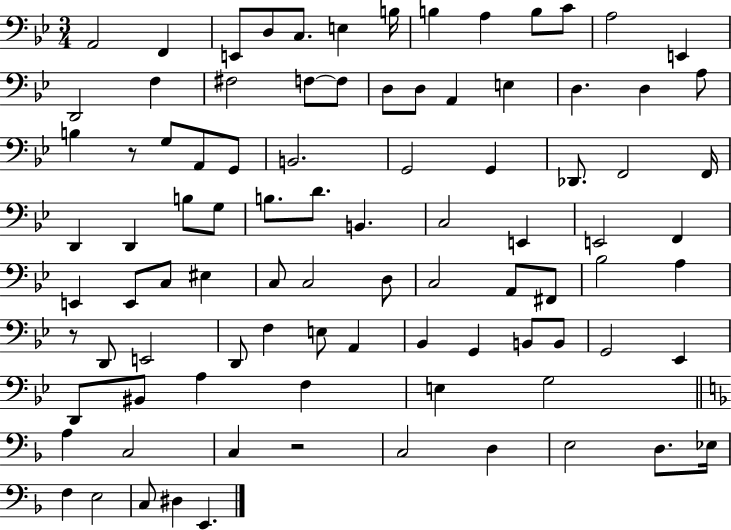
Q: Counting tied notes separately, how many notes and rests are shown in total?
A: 92